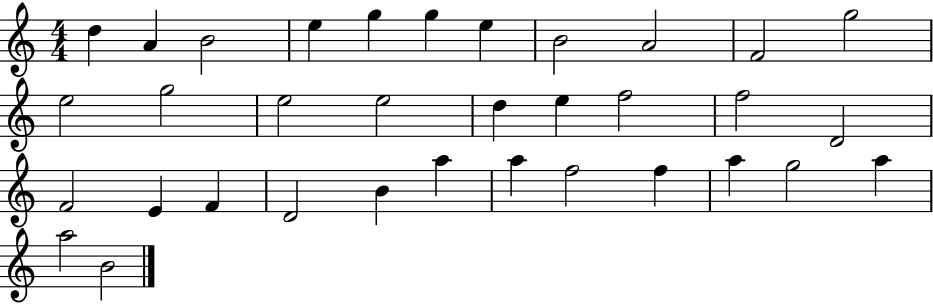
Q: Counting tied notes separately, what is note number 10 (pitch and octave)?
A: F4